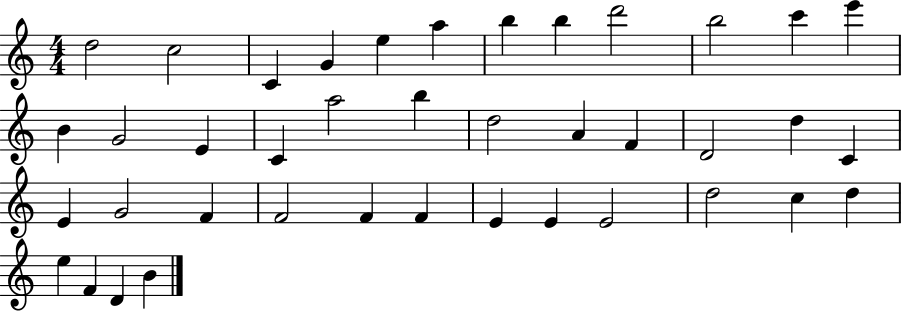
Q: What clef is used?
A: treble